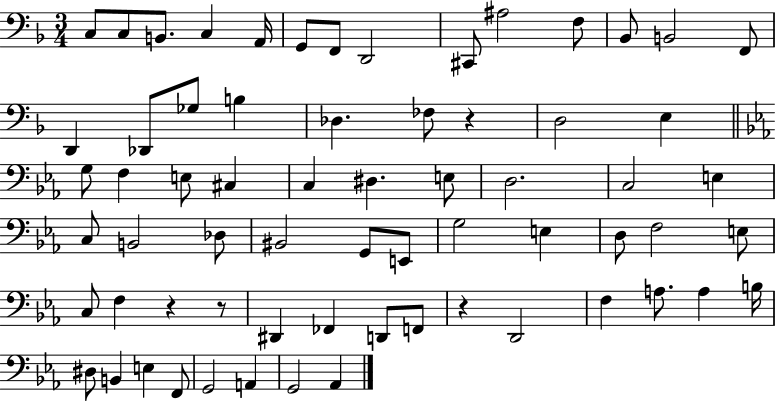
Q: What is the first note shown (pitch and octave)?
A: C3